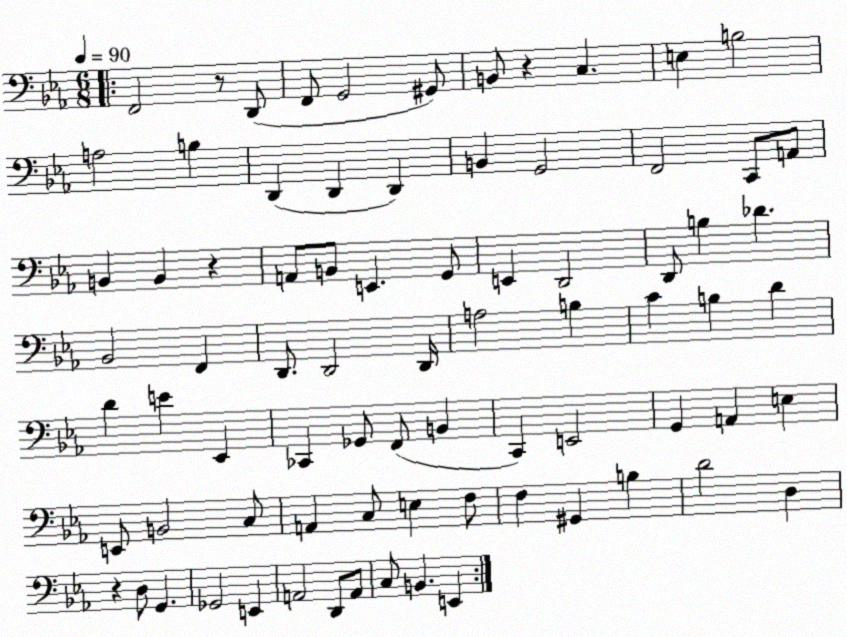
X:1
T:
M:6/8
L:1/8
Q:1/4=90
K:Eb clef=bass
|: F,,4 z (D,, | F,, G,,4 ^G,,) | =B,, z2 C,3 | =E,2 =B,4 |
=A,4 =B,2 | (D,,2 D,,2 D,,2) | =B,,2 G,,4 | F,,4 C,, =A,, |
=B,,2 =B,,2 z2 | =A,, =B,, =E,,3 G,, | =E,,2 D,,4 | D,, =B,2 _D3 |
B,,4 F,,2 | D,,3/2 D,,4 D,,/2 | =A,4 =B,2 | C2 =B,2 D2 |
D2 =E2 _E,,2 | _C,,2 _G,, (F,, =B,,2 | C,,2) =E,,4 | G,,2 =A,,2 =E,2 |
=E,, =B,,4 C, | =A,,2 C, =E,2 F, | F,2 ^G,,2 =B,2 | D4 D,2 |
z2 D, G,,3 | _G,,4 =E,,2 | =A,,4 D,, =A,, | C, =B,,3 =E,,2 :|